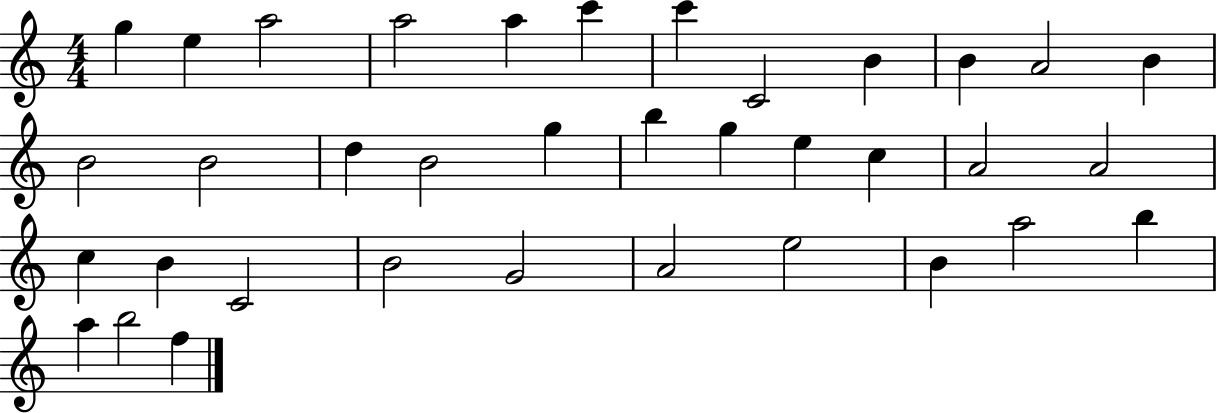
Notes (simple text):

G5/q E5/q A5/h A5/h A5/q C6/q C6/q C4/h B4/q B4/q A4/h B4/q B4/h B4/h D5/q B4/h G5/q B5/q G5/q E5/q C5/q A4/h A4/h C5/q B4/q C4/h B4/h G4/h A4/h E5/h B4/q A5/h B5/q A5/q B5/h F5/q